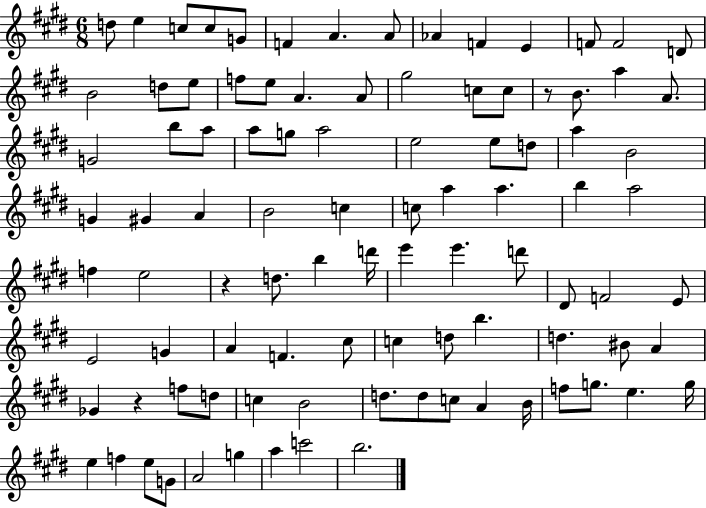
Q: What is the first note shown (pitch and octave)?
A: D5